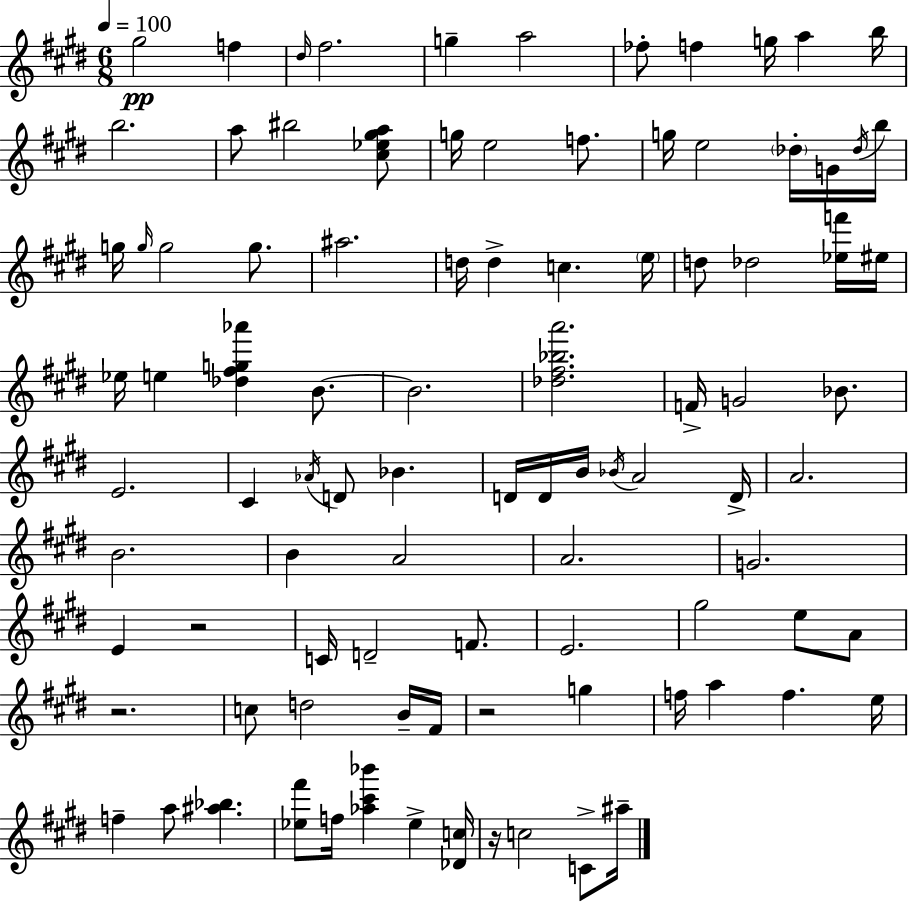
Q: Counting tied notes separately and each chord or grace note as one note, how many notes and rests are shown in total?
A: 95